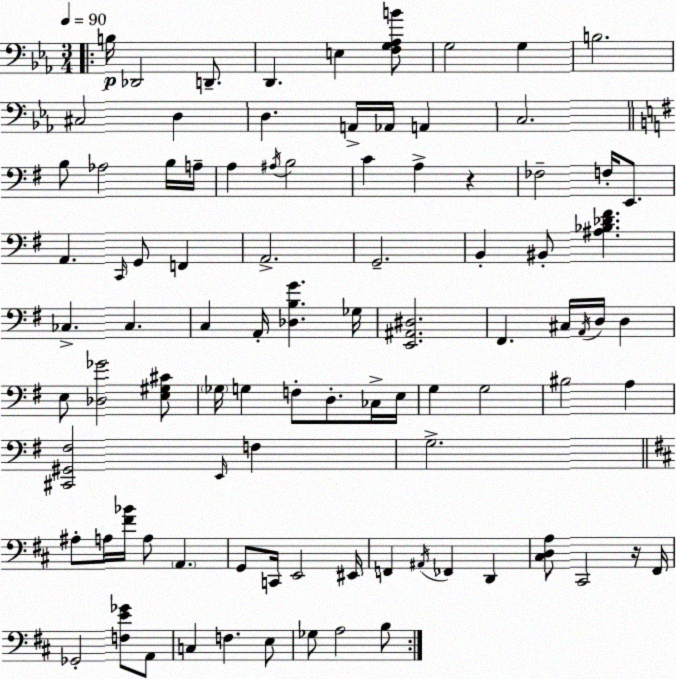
X:1
T:
M:3/4
L:1/8
Q:1/4=90
K:Cm clef=bass
|: !p!=B,/2 _D,,4 !tenuto!=D,,3/2 | D,,3 =E,2 [F,G,A,=B] | G,4 G,2 | =B,6 |
^C,4 D,2 | D,3 !accent!=A,,/2 _A,,/2 =A,,2 | C,6 ||
K:Em clef=bass
B, _A,4 B,/2 !tenuto!=A,/2 | A,2 {/^A,/2} B,4 | C2 !accent!A,2 z2 | !tenuto!_F,4 .=F,/2 E,,3/2 |
A,,3 {C,,/2} G,, =F,,2 | !accent!A,,6 | !tenuto!G,,6 | .B,,2 .^B,, [^A,_B,_DF]3 |
!accent!_C,3 _C,3 | C,2 .A,,/2 [_D,B,G]3 _G,/2 | [E,,^A,,^D,]6 | F,,3 ^C,/2 {/A,,/2} D,/2 D,2 |
E, [_D,_G]4 [E,^G,^C] | _G,/2 =G,2 .=F, .D,3/2 !accent!_C,/2 E,/2 | G,2 G,4 | ^B,4 A,2 |
[^C,,^G,,F,]4 {E,,/2} =F,2 | !accent!G,6 ||
K:Bm clef=bass
.^A, =A,/2 [F_B]/2 =A, =A,,3 | G,, =C,,/2 E,,4 ^E,,/2 | =F,,2 {/^A,,/2} _F,,2 D,,2 | [C,D,A,] C,,4 z/2 F,,/2 |
._G,,4 [=F,E_G] A,, | =C,2 =F,3 E, | _G, A,4 B, :|